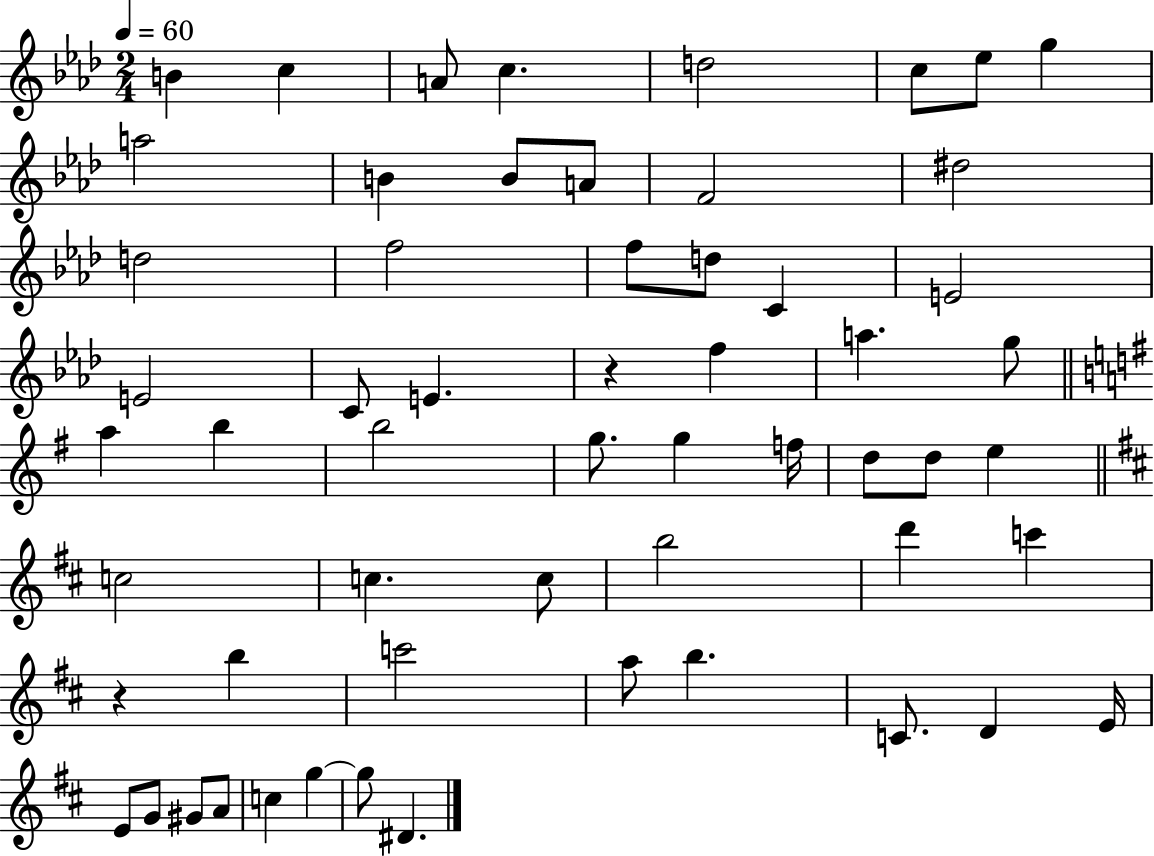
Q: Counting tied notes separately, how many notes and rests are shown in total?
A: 58